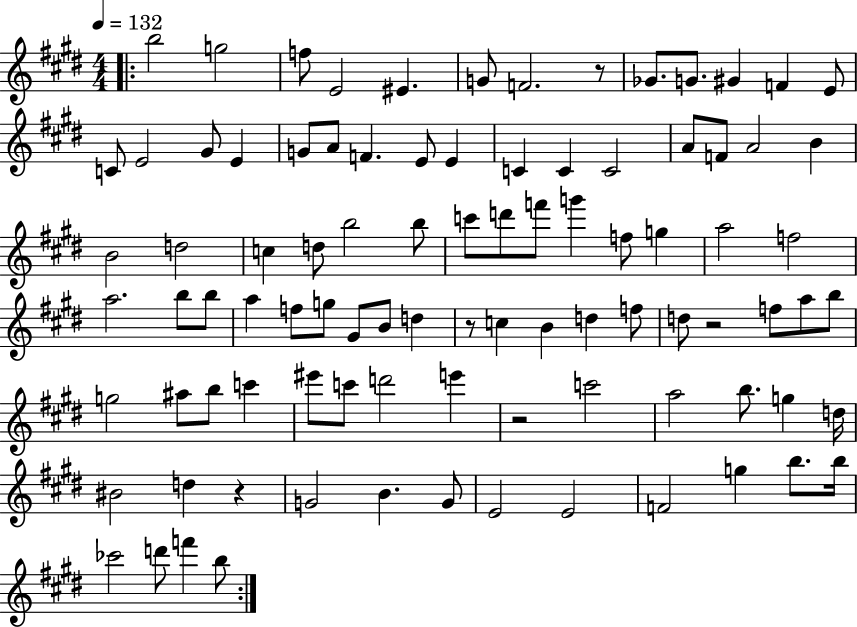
B5/h G5/h F5/e E4/h E#4/q. G4/e F4/h. R/e Gb4/e. G4/e. G#4/q F4/q E4/e C4/e E4/h G#4/e E4/q G4/e A4/e F4/q. E4/e E4/q C4/q C4/q C4/h A4/e F4/e A4/h B4/q B4/h D5/h C5/q D5/e B5/h B5/e C6/e D6/e F6/e G6/q F5/e G5/q A5/h F5/h A5/h. B5/e B5/e A5/q F5/e G5/e G#4/e B4/e D5/q R/e C5/q B4/q D5/q F5/e D5/e R/h F5/e A5/e B5/e G5/h A#5/e B5/e C6/q E#6/e C6/e D6/h E6/q R/h C6/h A5/h B5/e. G5/q D5/s B#4/h D5/q R/q G4/h B4/q. G4/e E4/h E4/h F4/h G5/q B5/e. B5/s Cb6/h D6/e F6/q B5/e